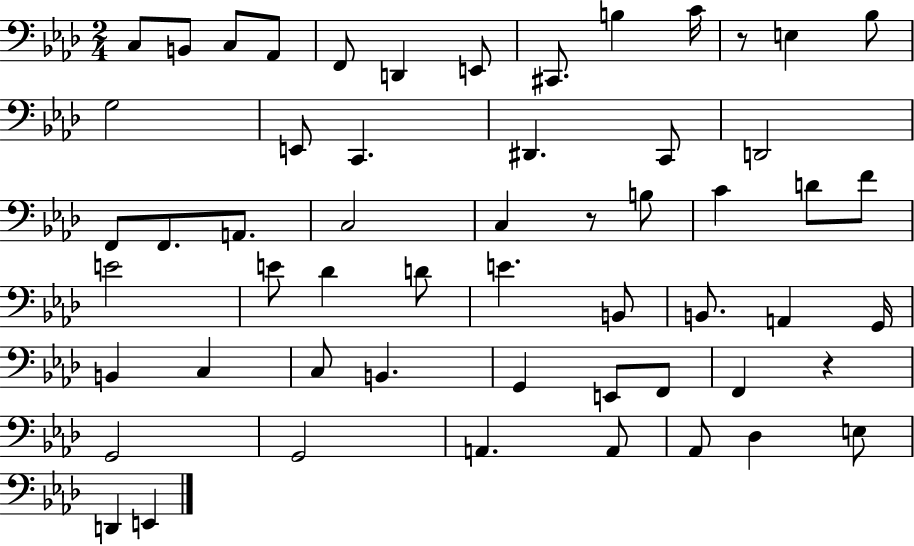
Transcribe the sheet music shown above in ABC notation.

X:1
T:
M:2/4
L:1/8
K:Ab clef=bass
C, =B,, C, A,, | F,, =D,,2 =E,, | ^C,,3/2 =B,2 =C/2 | z =E,2 B, |
G,4 | =E,, C,,3 | ^D,,3 C,, | =D,,4 |
F,, F,,3/2 =A,,3/2 | C,4 | C,2 z =B, | C2 =D F |
=E4 | =E D2 =D | =E3 =B,, | =B,,3/2 =A,,2 G,,/2 |
=B,,2 C,2 | C, =B,,3 | G,,2 =E,, F,, | F,,2 z2 |
G,,4 | G,,4 | =A,,3 =A,, | A,, D,2 =E, |
=D,,2 =E,,2 |]